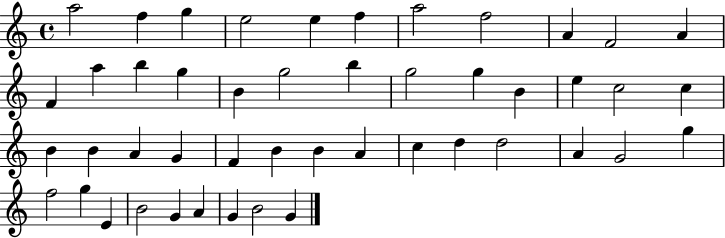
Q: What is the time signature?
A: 4/4